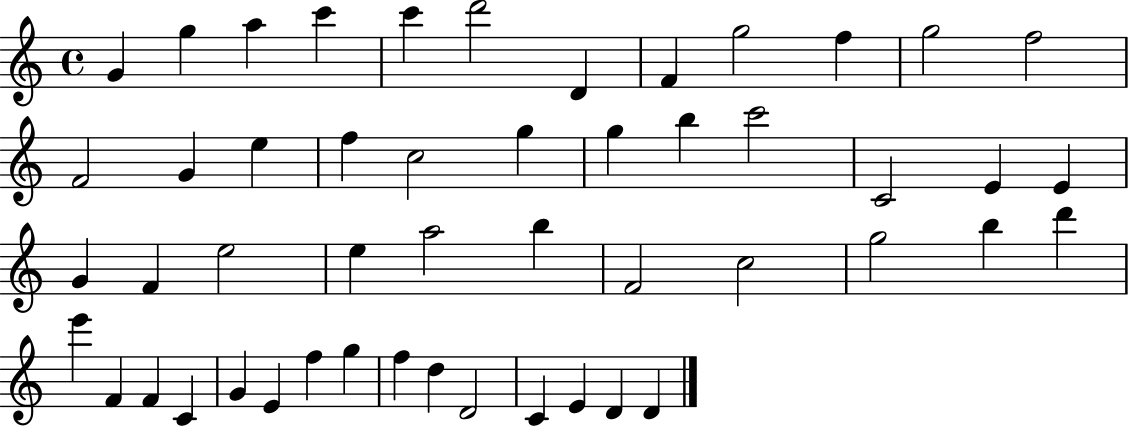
X:1
T:
M:C
L:1/8
K:C
G2 g2 a2 c'2 | c'2 d'4 D2 | F2 g4 f2 | g4 f4 |
F4 G2 e2 | f2 c4 g2 | g2 b2 c'4 | C4 E2 E2 |
G2 F2 e4 | e2 a4 b2 | F4 c4 | g4 b2 d'2 |
e'2 F2 F2 C2 | G2 E2 f2 g2 | f2 d2 D4 | C2 E2 D2 D2 |]